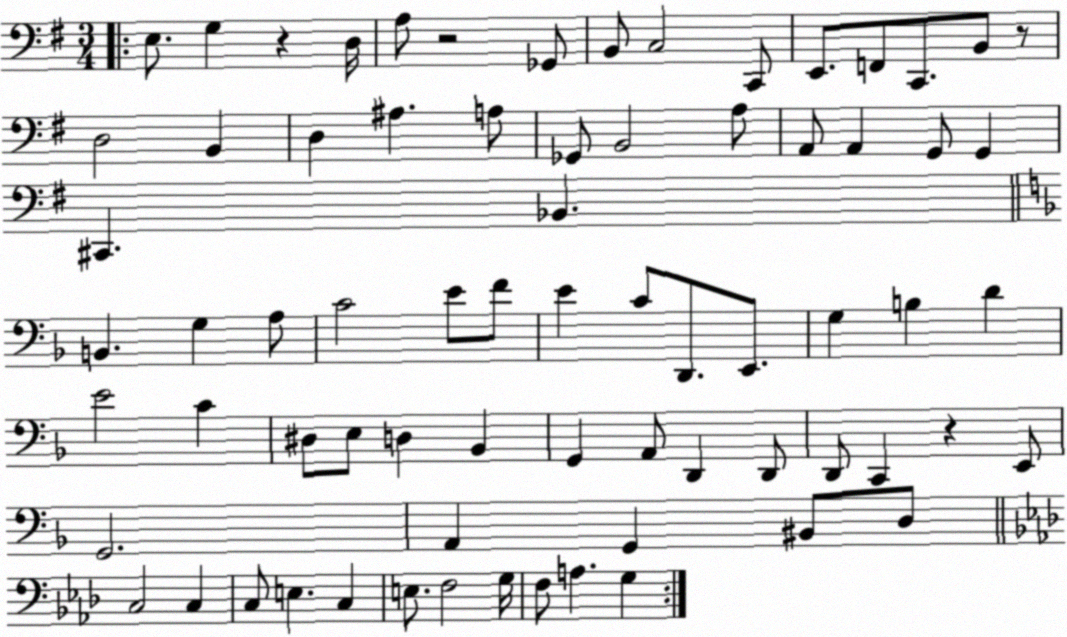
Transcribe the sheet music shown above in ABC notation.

X:1
T:
M:3/4
L:1/8
K:G clef=bass
|: E,3/2 G,2 z2 D,/2 | A, z4 _G,, | B,, C,4 C,, | E,,3/2 =F,, C,,3/2 B,, z |
D,4 B,,2 | D,2 ^A,3 =A, | _G,, B,,4 A, | A,, A,,2 G,, G,,2 |
^C,,3 _B,,3 ||
K:F clef=bass
=B,,3 G,2 A, | C4 E F | E2 C D,,3/2 E,,3/2 | G,2 =B,2 D2 |
E4 C2 | ^D, E, =D,2 B,,2 | G,,2 A,, D,,2 D,, | D,, C,,2 z2 E,, |
G,,6 | A,,2 G,,2 ^B,, D, ||
K:Fm clef=bass
C,4 C,2 | C, =E,3 C,2 | =E,3/2 F,4 G,/2 | F, =A,3 G,2 :|